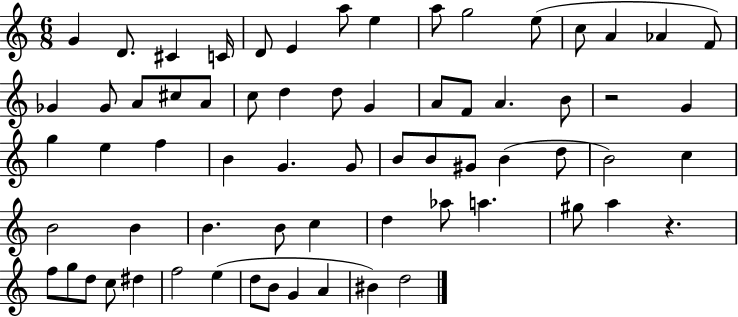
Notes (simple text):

G4/q D4/e. C#4/q C4/s D4/e E4/q A5/e E5/q A5/e G5/h E5/e C5/e A4/q Ab4/q F4/e Gb4/q Gb4/e A4/e C#5/e A4/e C5/e D5/q D5/e G4/q A4/e F4/e A4/q. B4/e R/h G4/q G5/q E5/q F5/q B4/q G4/q. G4/e B4/e B4/e G#4/e B4/q D5/e B4/h C5/q B4/h B4/q B4/q. B4/e C5/q D5/q Ab5/e A5/q. G#5/e A5/q R/q. F5/e G5/e D5/e C5/e D#5/q F5/h E5/q D5/e B4/e G4/q A4/q B#4/q D5/h